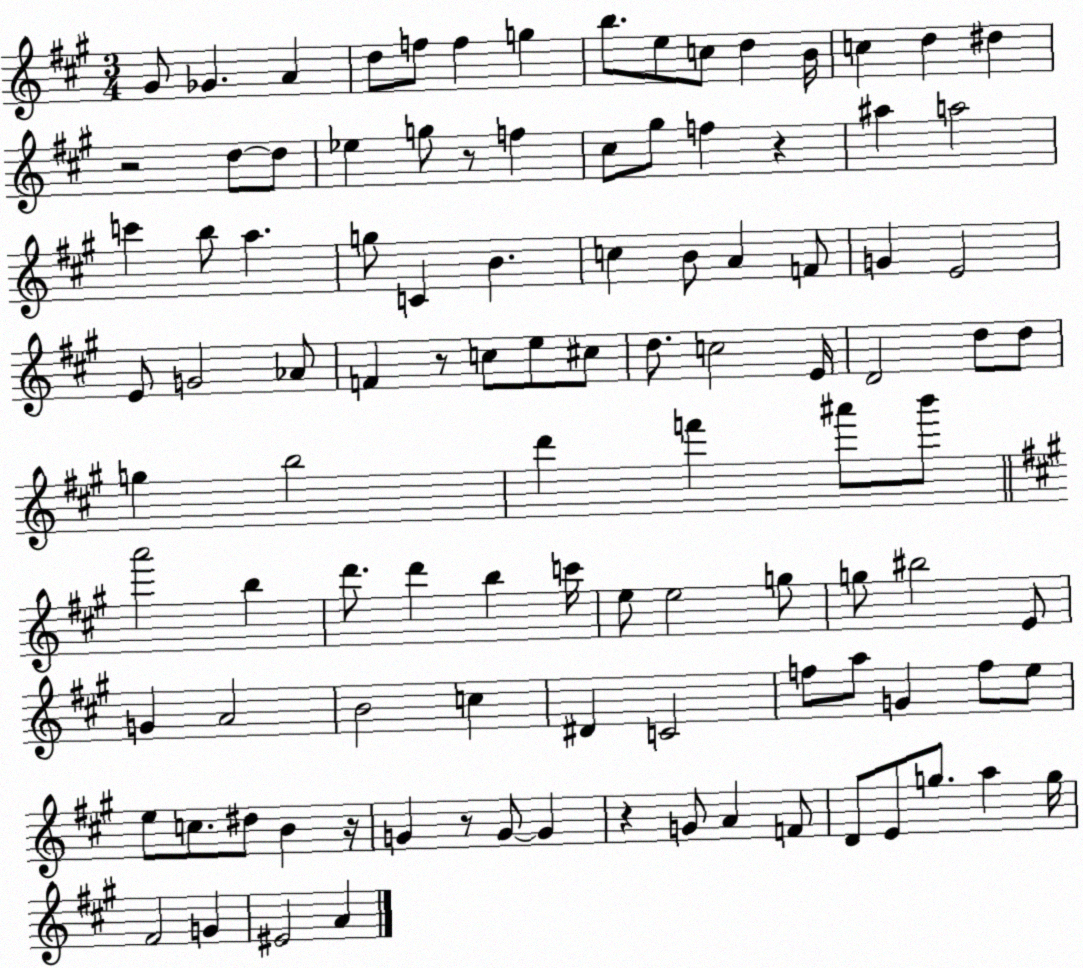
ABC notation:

X:1
T:
M:3/4
L:1/8
K:A
G _G3 A2 | d =f =f2 =g2 | b3/2 e =c d2 B/2 | =c2 d2 ^d2 |
z4 d- d | _e2 =g z =f2 | c g =f2 z2 | ^a2 =a4 |
=c'2 b a3 | =g =C2 B3 | =c2 B A2 =F | =G2 E4 |
E =G4 _A | =F2 z =c e ^c | d3/2 =c4 E/2 | D4 d d |
=g2 b4 | d'2 =f'2 ^a' b' ||
K:A
a'4 b2 | d'3/2 d'2 b2 =c'/2 | e e4 =g | =g ^b4 E |
=G2 A4 | B4 =c2 | ^D2 =C4 | =f a =G2 =f e |
e =c3/2 ^d B2 z/2 | =G2 z =G- =G2 | z2 =G A2 =F | D E =g3/2 a2 =g/2 |
F4 =G2 | ^E4 A2 |]